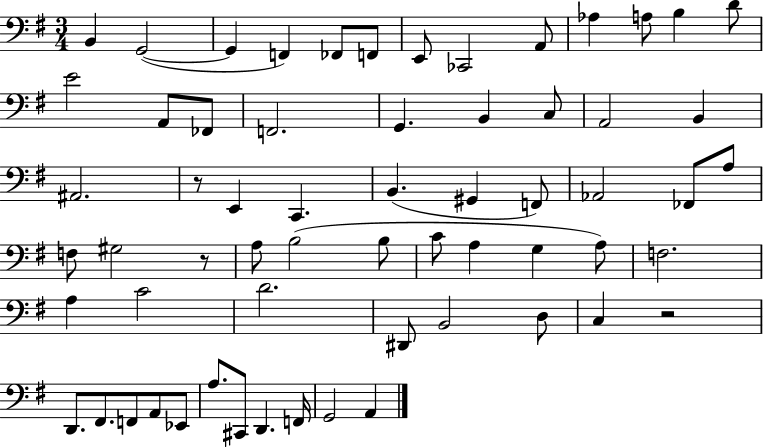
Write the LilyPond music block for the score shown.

{
  \clef bass
  \numericTimeSignature
  \time 3/4
  \key g \major
  b,4 g,2~( | g,4 f,4) fes,8 f,8 | e,8 ces,2 a,8 | aes4 a8 b4 d'8 | \break e'2 a,8 fes,8 | f,2. | g,4. b,4 c8 | a,2 b,4 | \break ais,2. | r8 e,4 c,4. | b,4.( gis,4 f,8) | aes,2 fes,8 a8 | \break f8 gis2 r8 | a8 b2( b8 | c'8 a4 g4 a8) | f2. | \break a4 c'2 | d'2. | dis,8 b,2 d8 | c4 r2 | \break d,8. fis,8. f,8 a,8 ees,8 | a8. cis,8 d,4. f,16 | g,2 a,4 | \bar "|."
}